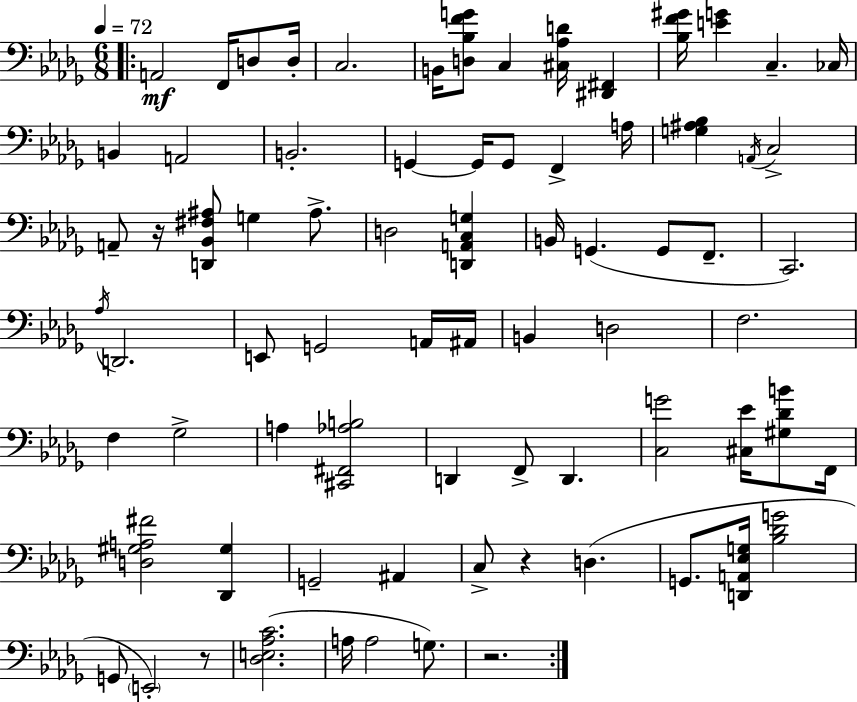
X:1
T:
M:6/8
L:1/8
Q:1/4=72
K:Bbm clef=bass
|: !mf!=A,,4 F,,/2 =D, .=D,/2 | C,6 | =B,,/2 [=D,_B,F=G] C,2 [^C,A,=D]/2 [^D,,^F,,]2 | [B,F^G]/2 [=E=G]2 !tenuto!C,3 _C,/2 |
=B,,2 =A,,4 | .=B,,6 | =G,,2- =G,,/2 =G,, !accent!F,,2 =A,/2 | [=G,^A,B,]2 {/=A,,/2} !accent!C,4 |
!tenuto!=A,, z/2 [=D,,B,,^F,^A,] =G,2 !accent!^A,3/2 | =D,4 [=D,,=A,,C,=G,]2 | =B,,/2 (=G,,3 =G,, !tenuto!F,,3/2 | C,,6) |
{/A,/2} =D,,6 | =E,, =G,,4 =A,,/2 ^A,,/2 | =B,,2 =D,4 | F,6 |
F,2 !accent!G,4 | =A,2 [^C,,^F,,_A,=B,]4 | =D,,2 !accent!F,, =D,,3 | [C,=G]4 [^C,E]/2 [^G,D=B] F,,/2 |
[=D,^G,=A,^F]4 [_D,,^G,]2 | !tenuto!=G,,4 ^A,,2 | !accent!C, z2 (=D,3 | =G,,3/2 [=D,,=A,,E,=G,]/2 [B,_D=G]4 |
=G,, .=E,,4) z | ([D,=E,A,C]6 | =A,/2 =A,4 =G,3/2) | z6 :|